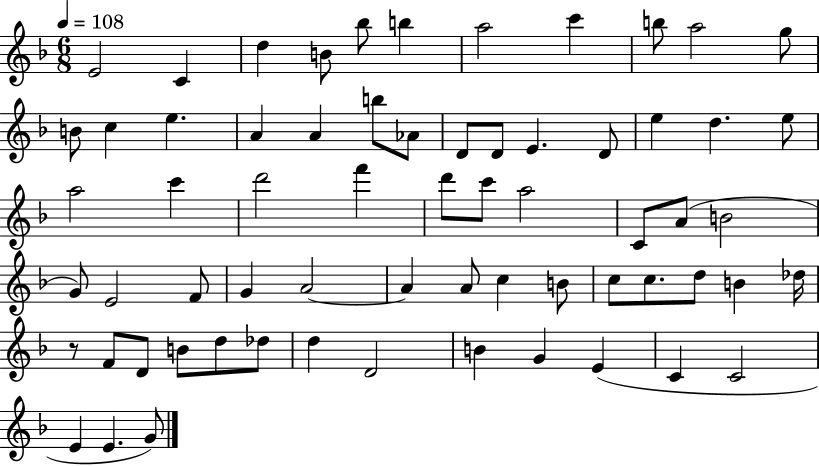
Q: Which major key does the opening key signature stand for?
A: F major